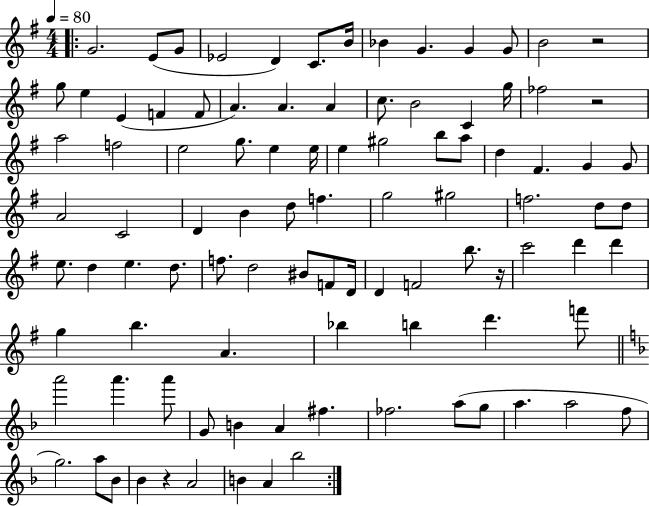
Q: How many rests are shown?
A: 4